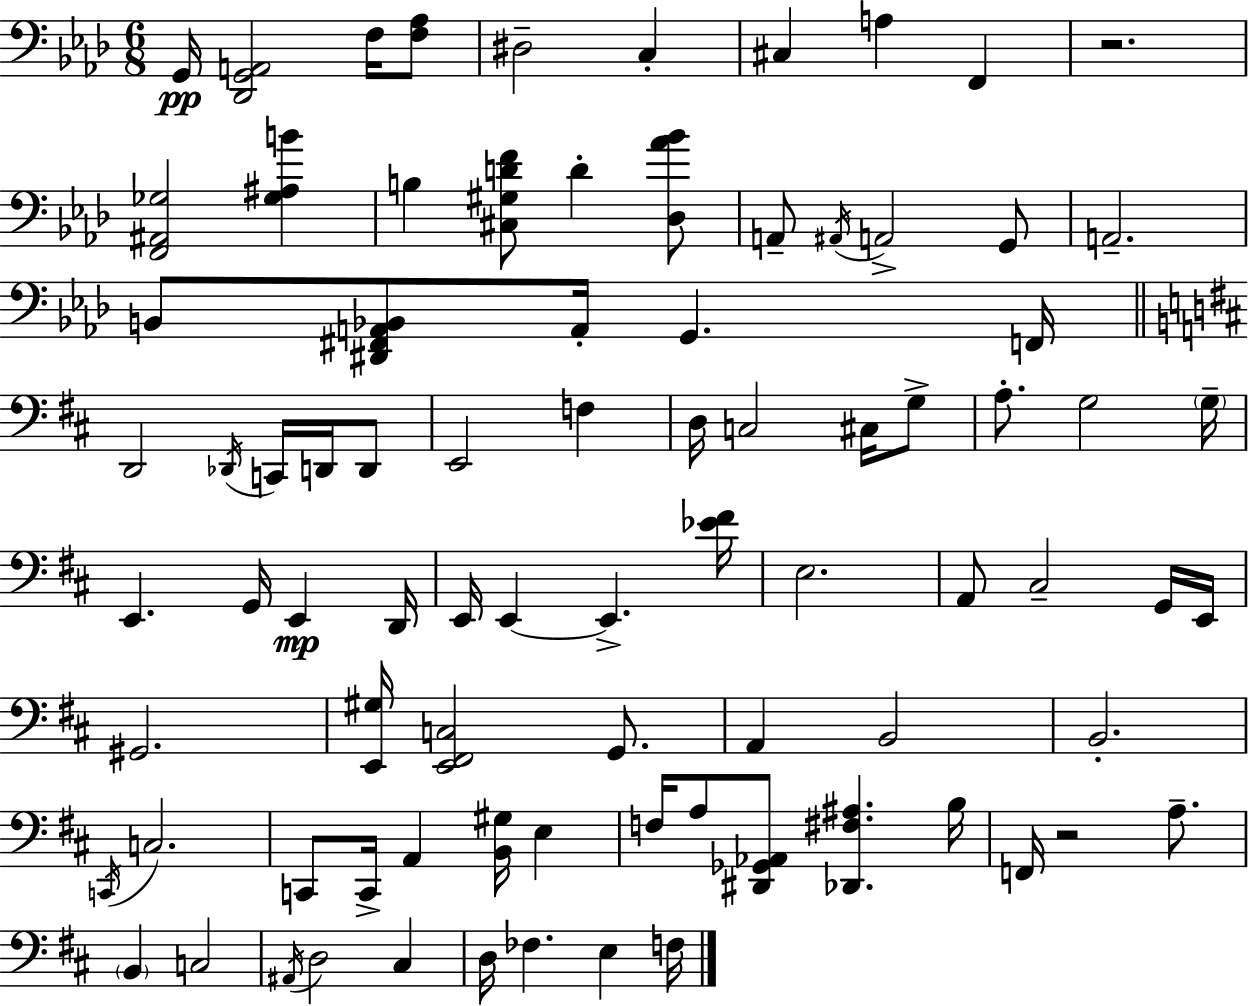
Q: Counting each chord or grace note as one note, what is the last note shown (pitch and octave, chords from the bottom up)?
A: F3